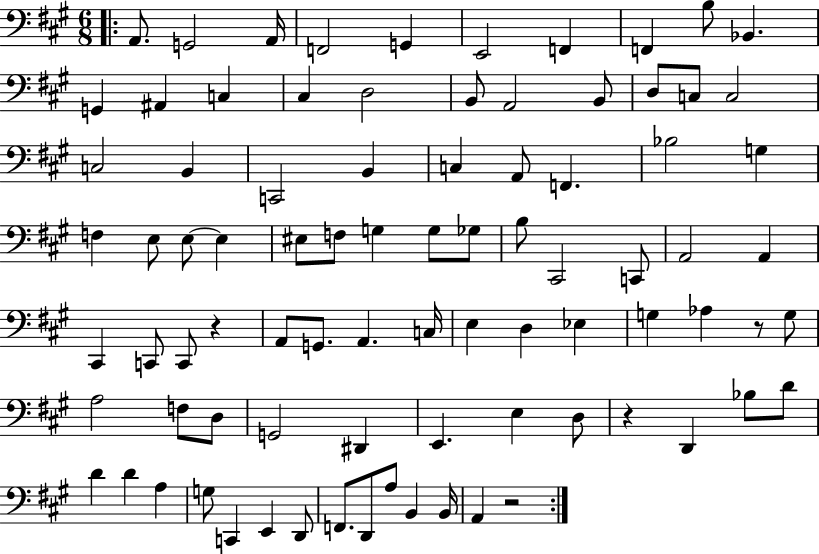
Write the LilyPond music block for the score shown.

{
  \clef bass
  \numericTimeSignature
  \time 6/8
  \key a \major
  \repeat volta 2 { \bar ".|:" a,8. g,2 a,16 | f,2 g,4 | e,2 f,4 | f,4 b8 bes,4. | \break g,4 ais,4 c4 | cis4 d2 | b,8 a,2 b,8 | d8 c8 c2 | \break c2 b,4 | c,2 b,4 | c4 a,8 f,4. | bes2 g4 | \break f4 e8 e8~ e4 | eis8 f8 g4 g8 ges8 | b8 cis,2 c,8 | a,2 a,4 | \break cis,4 c,8 c,8 r4 | a,8 g,8. a,4. c16 | e4 d4 ees4 | g4 aes4 r8 g8 | \break a2 f8 d8 | g,2 dis,4 | e,4. e4 d8 | r4 d,4 bes8 d'8 | \break d'4 d'4 a4 | g8 c,4 e,4 d,8 | f,8. d,8 a8 b,4 b,16 | a,4 r2 | \break }
}